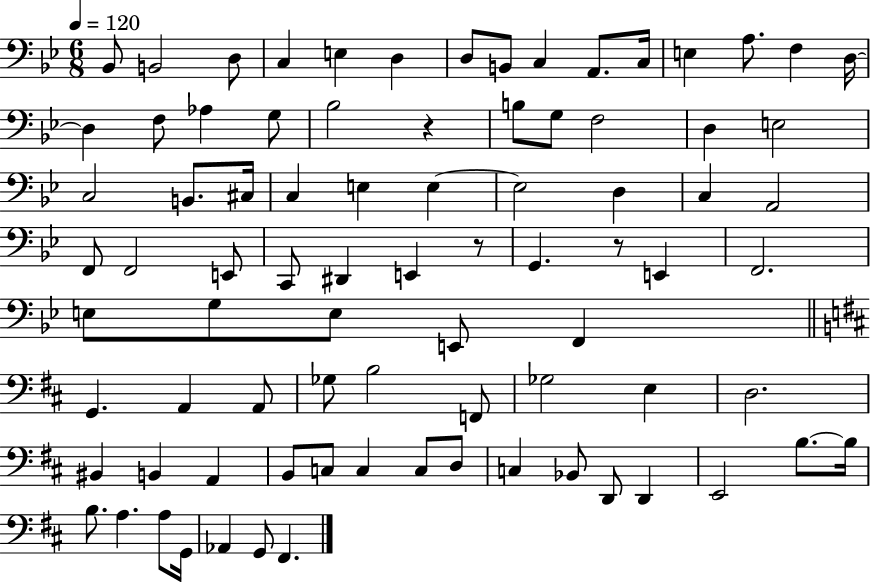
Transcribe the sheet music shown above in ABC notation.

X:1
T:
M:6/8
L:1/8
Q:1/4=120
K:Bb clef=bass
B,, =B,,4 D, | C,2 =E,2 D,2 | D, =B,, C,2 A,,3/2 C,/2 | =E,2 A,3/2 F,2 D,/2- |
D,2 F, _A,2 G, | B,4 z2 | =B, G, F,4 | D,2 =E,4 |
C,4 =B,,3/2 ^C,/2 | C,2 =E,2 =E,2- | =E,4 D,2 | C,2 A,,4 |
F,, F,,4 =E,, | C,, ^D,,2 =E,,2 z | G,,3 z =E,,2 | F,,6 |
=E, G, =E, =E,, F,,2 ||
K:D clef=bass
G,,3 A,,2 A,, | _G, B,4 =F,, | _G,4 E,2 | D,6 |
^B,,2 =B,,2 A,,2 | B,, =C, =C,2 =C, D, | =C,2 _B,, D,, D,,2 | E,,4 B,3/2- B,/2 |
B,3/2 A,3 A, G,,/2 | _A,,2 G,, F,,3 |]